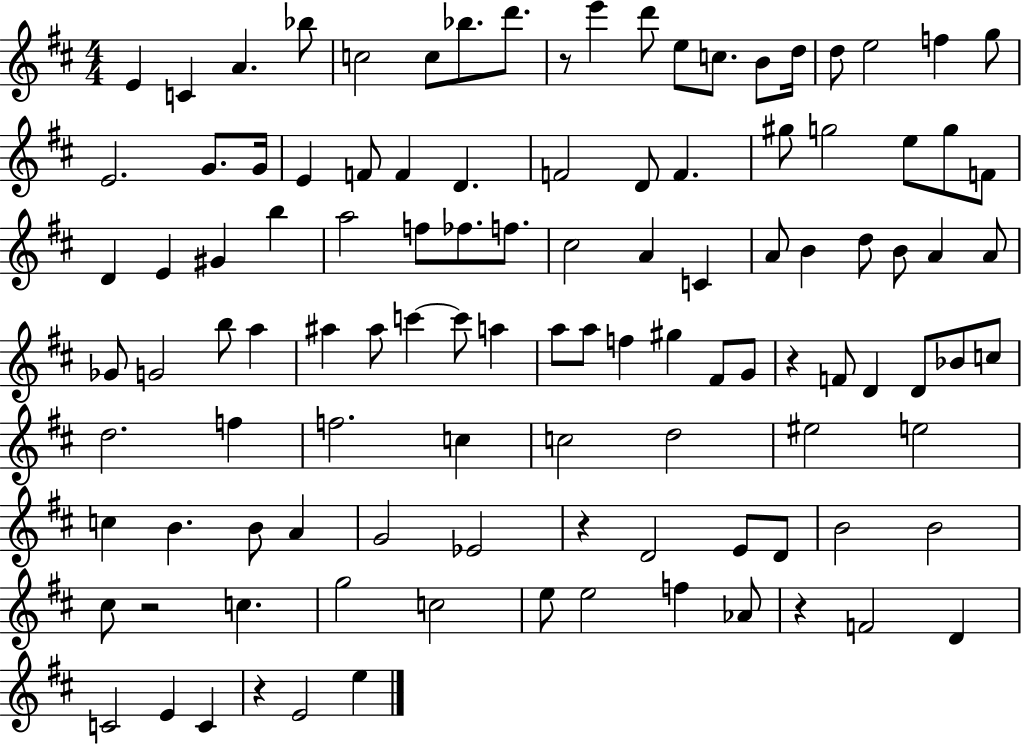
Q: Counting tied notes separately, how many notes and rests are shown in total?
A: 110